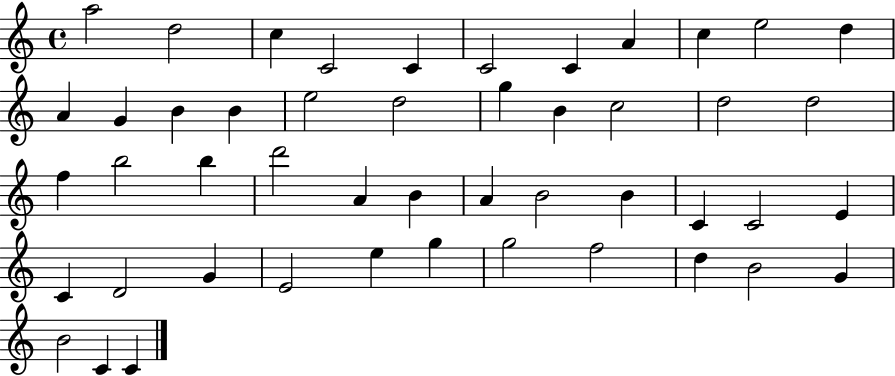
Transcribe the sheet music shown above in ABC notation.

X:1
T:
M:C
L:1/8
K:C
a4 d4 | c2 C4 C2 | C4 C2 A2 | c2 e4 d2 |
A2 G2 B2 B2 | e4 d4 | g2 B2 c4 | d4 d4 |
f2 b4 b2 | d'4 A2 B2 | A2 B4 B2 | C2 C4 E2 |
C2 D4 G2 | E4 e2 g2 | g4 f4 | d2 B4 G2 |
B4 C2 C2 |]